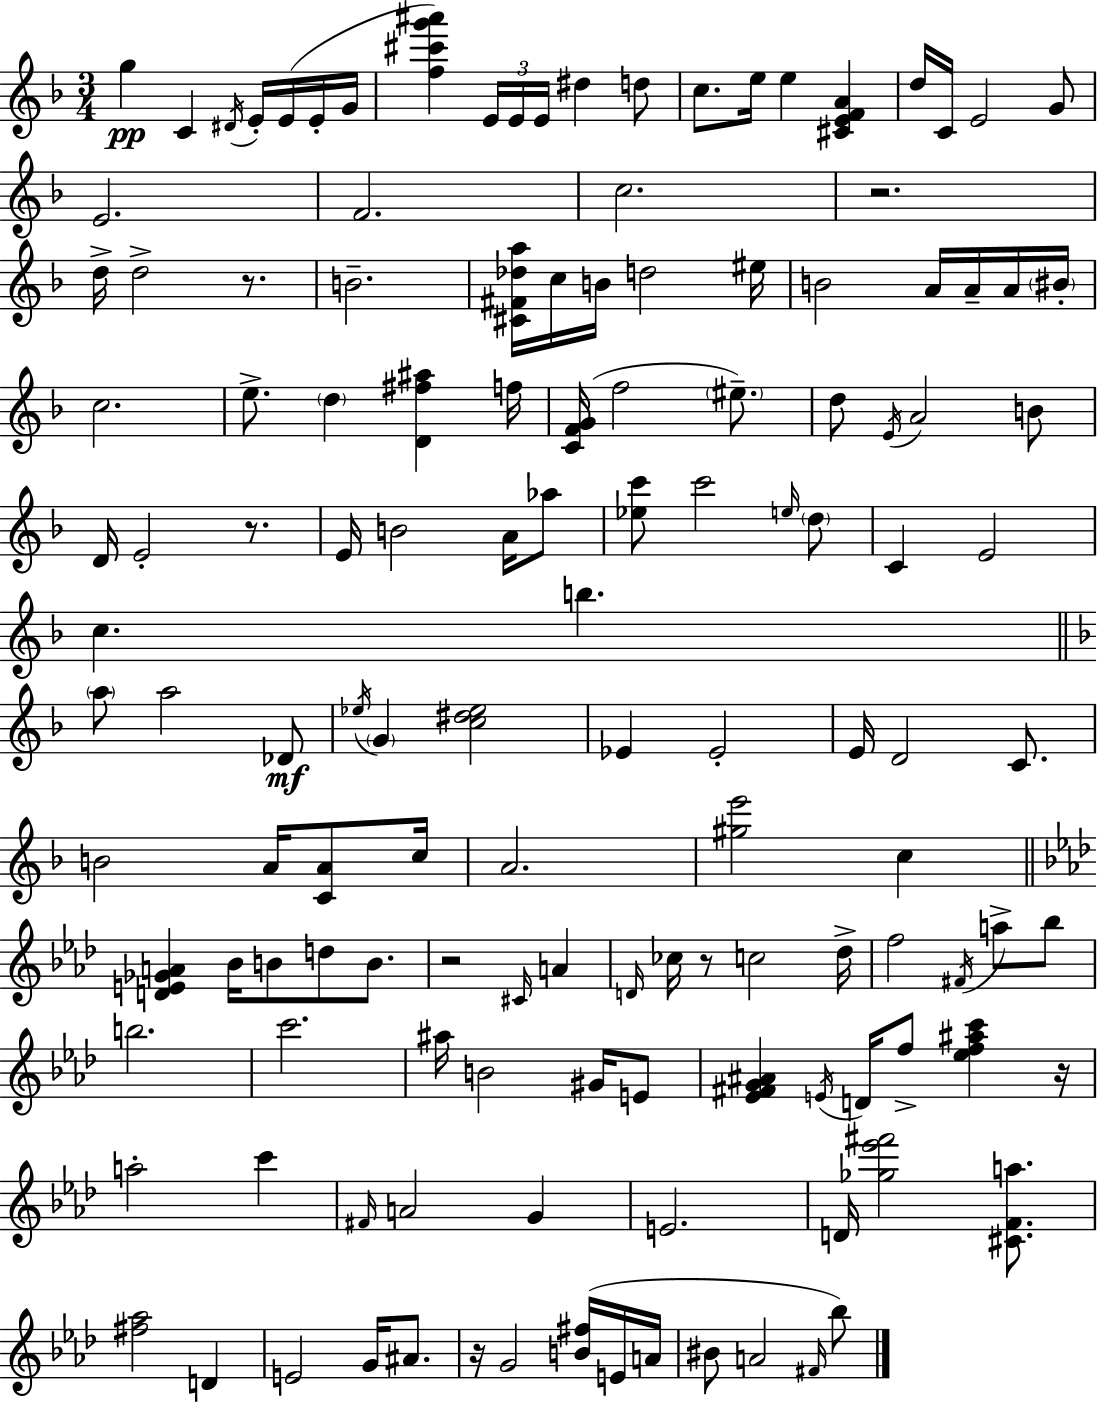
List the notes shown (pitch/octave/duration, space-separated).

G5/q C4/q {D#4/s} E4/s E4/s E4/s G4/s [F5,C#6,G6,A#6]/q 3(E4/s E4/s E4/s) D#5/q D5/e C5/e. E5/s E5/q [C#4,E4,F4,A4]/q D5/s C4/s E4/h G4/e E4/h. F4/h. C5/h. R/h. D5/s D5/h R/e. B4/h. [C#4,F#4,Db5,A5]/s C5/s B4/s D5/h E#5/s B4/h A4/s A4/s A4/s B#4/s C5/h. E5/e. D5/q [D4,F#5,A#5]/q F5/s [C4,F4,G4]/s F5/h E#5/e. D5/e {E4/s} A4/h B4/e D4/s E4/h R/e. E4/s B4/h A4/s Ab5/e [Eb5,C6]/e C6/h {E5/s} D5/e C4/q E4/h C5/q. B5/q. A5/e A5/h Db4/e {Eb5/s} G4/q [C5,D#5,Eb5]/h Eb4/q Eb4/h E4/s D4/h C4/e. B4/h A4/s [C4,A4]/e C5/s A4/h. [G#5,E6]/h C5/q [D4,E4,Gb4,A4]/q Bb4/s B4/e D5/e B4/e. R/h {C#4/s} A4/q {D4/s} Cb5/s R/e C5/h Db5/s F5/h {F#4/s} A5/e Bb5/e B5/h. C6/h. A#5/s B4/h G#4/s E4/e [Eb4,F#4,G4,A#4]/q {E4/s} D4/s F5/e [Eb5,F5,A#5,C6]/q R/s A5/h C6/q {F#4/s} A4/h G4/q E4/h. D4/s [Gb5,Eb6,F#6]/h [C#4,F4,A5]/e. [F#5,Ab5]/h D4/q E4/h G4/s A#4/e. R/s G4/h [B4,F#5]/s E4/s A4/s B#4/e A4/h {F#4/s} Bb5/e